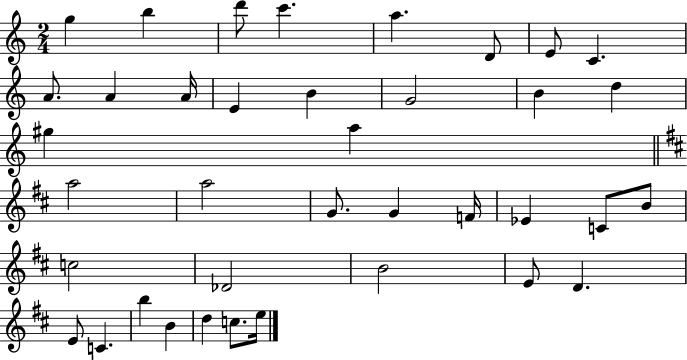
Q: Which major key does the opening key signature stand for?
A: C major